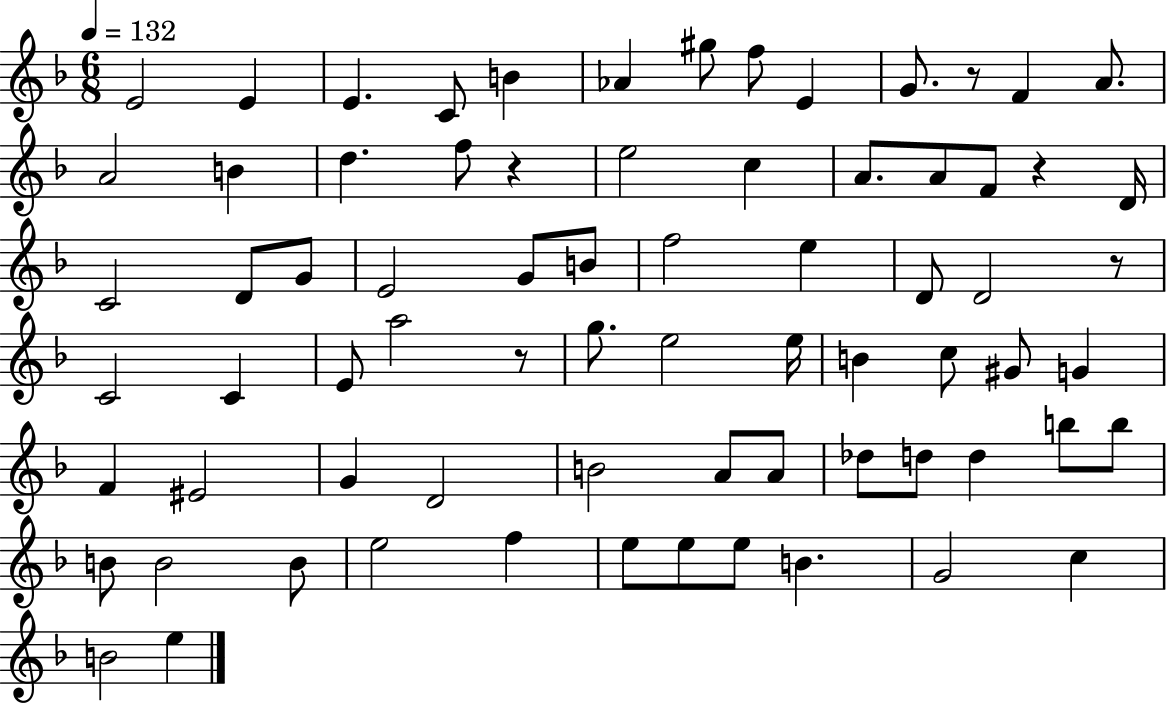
{
  \clef treble
  \numericTimeSignature
  \time 6/8
  \key f \major
  \tempo 4 = 132
  e'2 e'4 | e'4. c'8 b'4 | aes'4 gis''8 f''8 e'4 | g'8. r8 f'4 a'8. | \break a'2 b'4 | d''4. f''8 r4 | e''2 c''4 | a'8. a'8 f'8 r4 d'16 | \break c'2 d'8 g'8 | e'2 g'8 b'8 | f''2 e''4 | d'8 d'2 r8 | \break c'2 c'4 | e'8 a''2 r8 | g''8. e''2 e''16 | b'4 c''8 gis'8 g'4 | \break f'4 eis'2 | g'4 d'2 | b'2 a'8 a'8 | des''8 d''8 d''4 b''8 b''8 | \break b'8 b'2 b'8 | e''2 f''4 | e''8 e''8 e''8 b'4. | g'2 c''4 | \break b'2 e''4 | \bar "|."
}